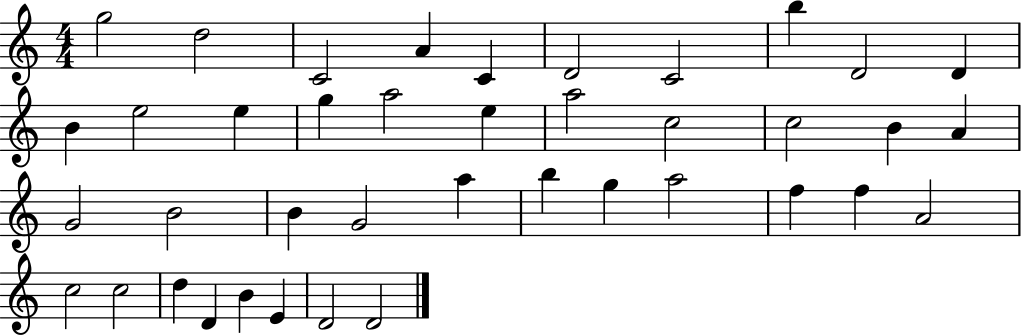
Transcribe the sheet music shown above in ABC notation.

X:1
T:
M:4/4
L:1/8
K:C
g4 d4 | C4 A2 C2 | D4 C4 | b2 D4 D2 |
B2 e4 e2 | g2 a4 e2 | a4 c4 | c4 B2 A2 |
G4 B4 | B2 G4 a2 | b2 g2 a4 | f2 f2 A4 |
c4 c4 | d2 D2 B2 E2 | D4 D4 |]